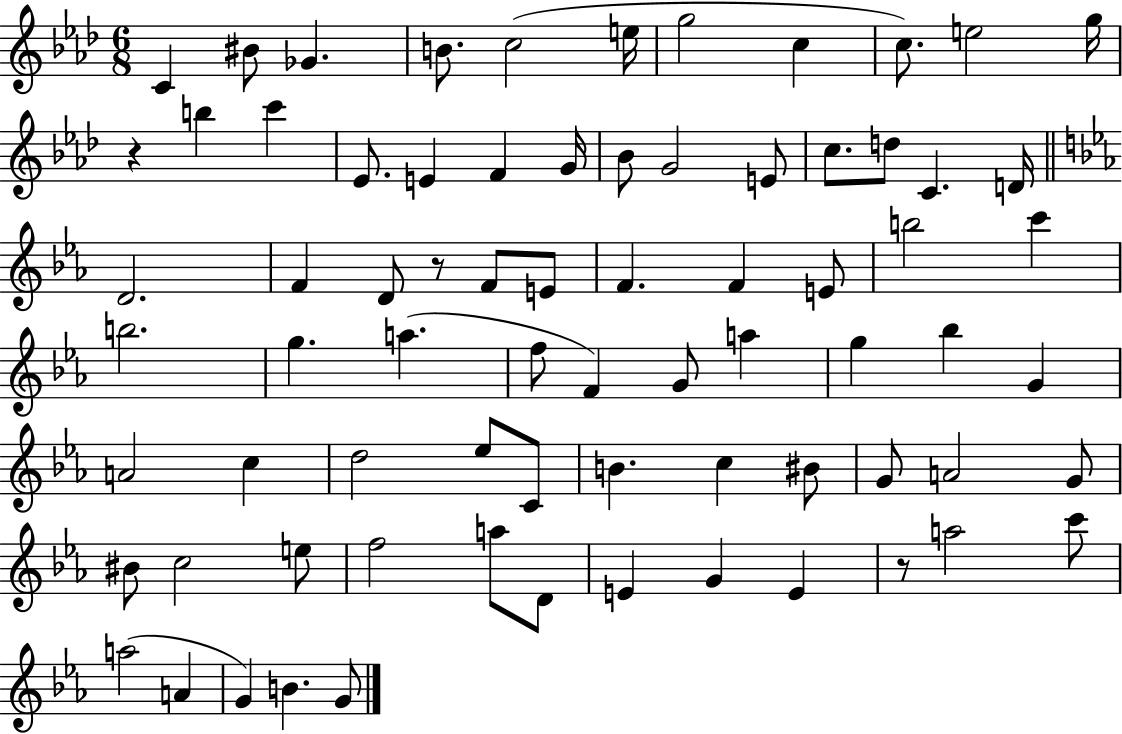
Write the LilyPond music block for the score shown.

{
  \clef treble
  \numericTimeSignature
  \time 6/8
  \key aes \major
  c'4 bis'8 ges'4. | b'8. c''2( e''16 | g''2 c''4 | c''8.) e''2 g''16 | \break r4 b''4 c'''4 | ees'8. e'4 f'4 g'16 | bes'8 g'2 e'8 | c''8. d''8 c'4. d'16 | \break \bar "||" \break \key ees \major d'2. | f'4 d'8 r8 f'8 e'8 | f'4. f'4 e'8 | b''2 c'''4 | \break b''2. | g''4. a''4.( | f''8 f'4) g'8 a''4 | g''4 bes''4 g'4 | \break a'2 c''4 | d''2 ees''8 c'8 | b'4. c''4 bis'8 | g'8 a'2 g'8 | \break bis'8 c''2 e''8 | f''2 a''8 d'8 | e'4 g'4 e'4 | r8 a''2 c'''8 | \break a''2( a'4 | g'4) b'4. g'8 | \bar "|."
}